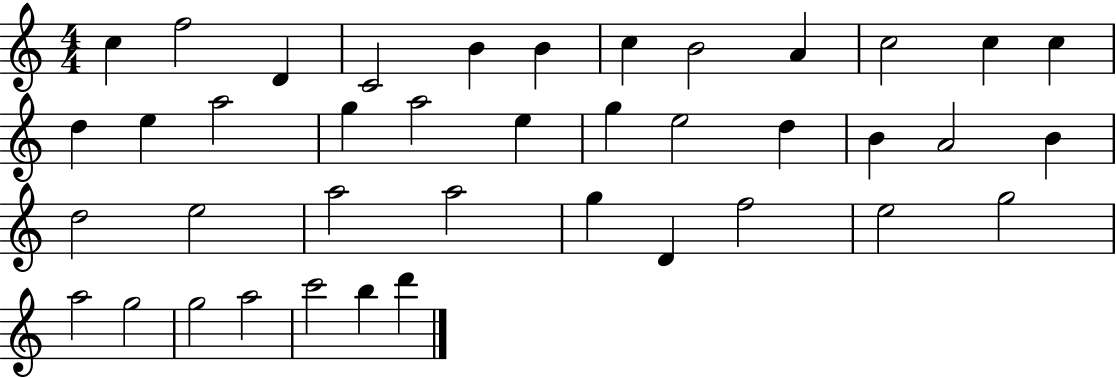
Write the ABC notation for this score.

X:1
T:
M:4/4
L:1/8
K:C
c2 f4 D2 | C4 B2 B2 | c2 B4 A2 | c4 c2 c2 |
d2 e2 a4 | g2 a4 e2 | g2 e4 d2 | B2 A4 B2 |
d4 e4 | a4 a4 | g2 D2 f4 | e4 g4 |
a4 g4 | g4 a4 | c'4 b2 d'2 |]